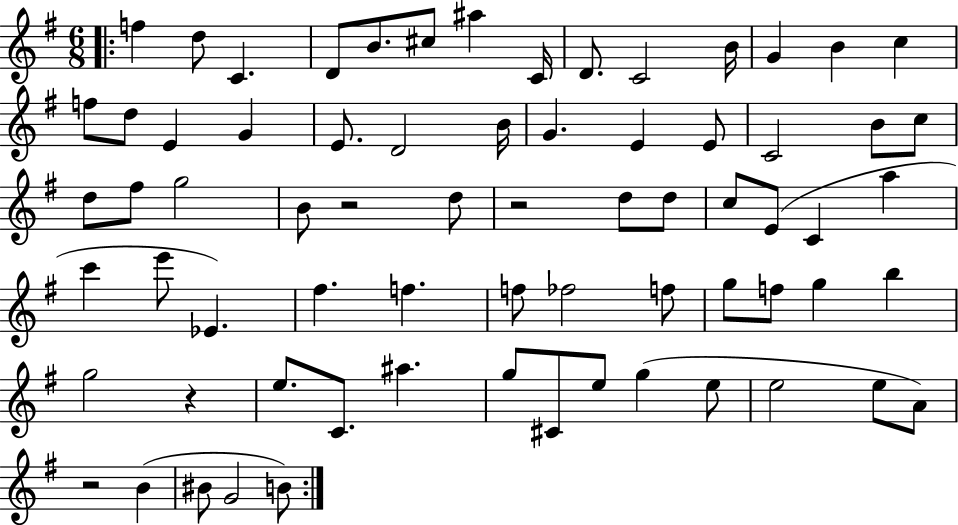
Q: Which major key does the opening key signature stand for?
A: G major